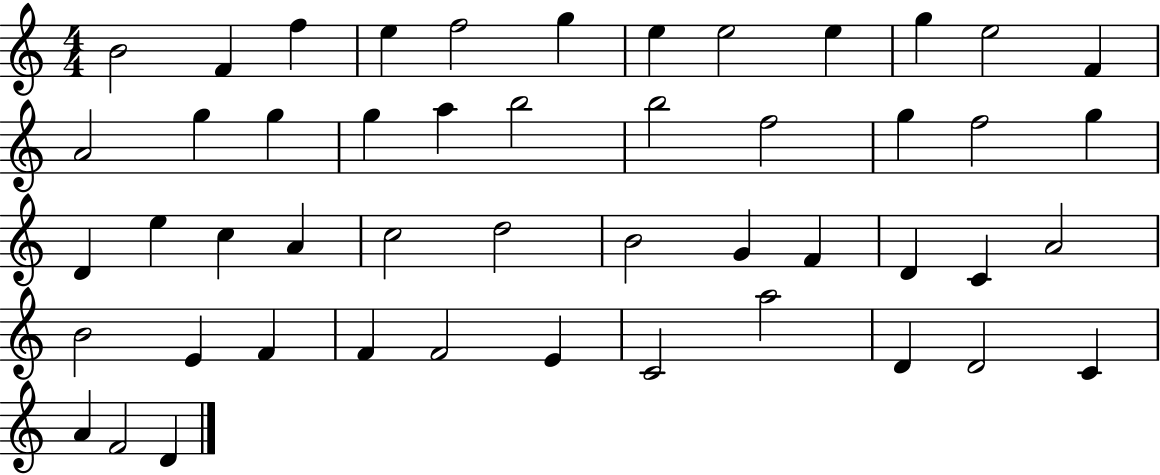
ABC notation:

X:1
T:
M:4/4
L:1/8
K:C
B4 F2 f2 | e2 f4 g2 | e2 e4 e2 | g2 e4 F2 |
A4 g2 g2 | g2 a2 b4 | b4 f4 | g2 f4 g2 |
D2 e2 c2 A2 | c4 d4 | B4 G2 F2 | D2 C2 A4 |
B4 E2 F2 | F2 F4 E2 | C4 a4 | D2 D4 C2 |
A2 F4 D2 |]